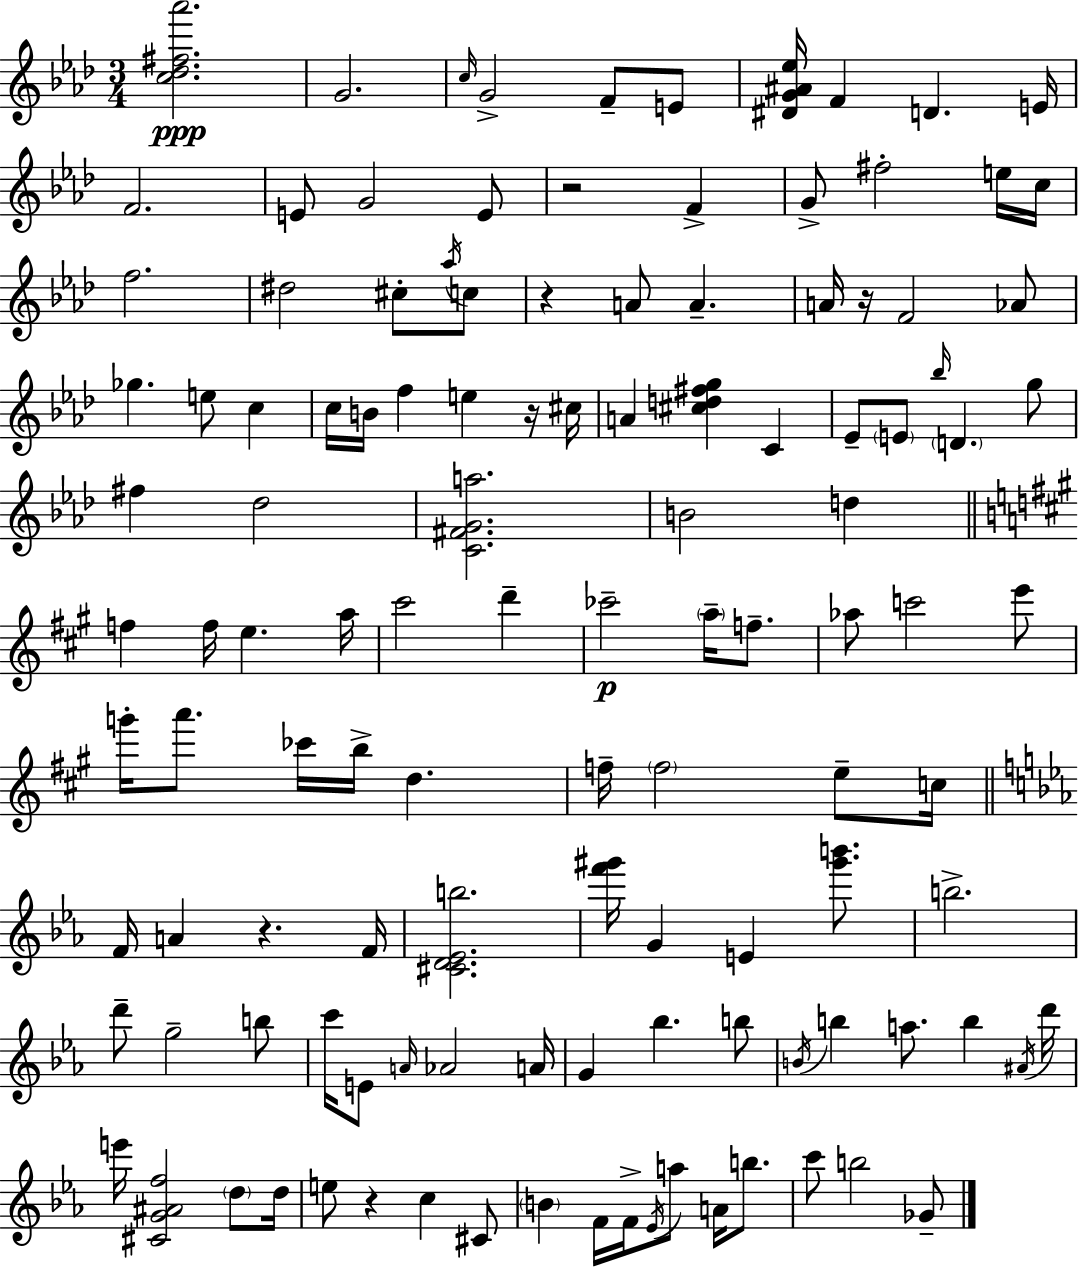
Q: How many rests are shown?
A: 6